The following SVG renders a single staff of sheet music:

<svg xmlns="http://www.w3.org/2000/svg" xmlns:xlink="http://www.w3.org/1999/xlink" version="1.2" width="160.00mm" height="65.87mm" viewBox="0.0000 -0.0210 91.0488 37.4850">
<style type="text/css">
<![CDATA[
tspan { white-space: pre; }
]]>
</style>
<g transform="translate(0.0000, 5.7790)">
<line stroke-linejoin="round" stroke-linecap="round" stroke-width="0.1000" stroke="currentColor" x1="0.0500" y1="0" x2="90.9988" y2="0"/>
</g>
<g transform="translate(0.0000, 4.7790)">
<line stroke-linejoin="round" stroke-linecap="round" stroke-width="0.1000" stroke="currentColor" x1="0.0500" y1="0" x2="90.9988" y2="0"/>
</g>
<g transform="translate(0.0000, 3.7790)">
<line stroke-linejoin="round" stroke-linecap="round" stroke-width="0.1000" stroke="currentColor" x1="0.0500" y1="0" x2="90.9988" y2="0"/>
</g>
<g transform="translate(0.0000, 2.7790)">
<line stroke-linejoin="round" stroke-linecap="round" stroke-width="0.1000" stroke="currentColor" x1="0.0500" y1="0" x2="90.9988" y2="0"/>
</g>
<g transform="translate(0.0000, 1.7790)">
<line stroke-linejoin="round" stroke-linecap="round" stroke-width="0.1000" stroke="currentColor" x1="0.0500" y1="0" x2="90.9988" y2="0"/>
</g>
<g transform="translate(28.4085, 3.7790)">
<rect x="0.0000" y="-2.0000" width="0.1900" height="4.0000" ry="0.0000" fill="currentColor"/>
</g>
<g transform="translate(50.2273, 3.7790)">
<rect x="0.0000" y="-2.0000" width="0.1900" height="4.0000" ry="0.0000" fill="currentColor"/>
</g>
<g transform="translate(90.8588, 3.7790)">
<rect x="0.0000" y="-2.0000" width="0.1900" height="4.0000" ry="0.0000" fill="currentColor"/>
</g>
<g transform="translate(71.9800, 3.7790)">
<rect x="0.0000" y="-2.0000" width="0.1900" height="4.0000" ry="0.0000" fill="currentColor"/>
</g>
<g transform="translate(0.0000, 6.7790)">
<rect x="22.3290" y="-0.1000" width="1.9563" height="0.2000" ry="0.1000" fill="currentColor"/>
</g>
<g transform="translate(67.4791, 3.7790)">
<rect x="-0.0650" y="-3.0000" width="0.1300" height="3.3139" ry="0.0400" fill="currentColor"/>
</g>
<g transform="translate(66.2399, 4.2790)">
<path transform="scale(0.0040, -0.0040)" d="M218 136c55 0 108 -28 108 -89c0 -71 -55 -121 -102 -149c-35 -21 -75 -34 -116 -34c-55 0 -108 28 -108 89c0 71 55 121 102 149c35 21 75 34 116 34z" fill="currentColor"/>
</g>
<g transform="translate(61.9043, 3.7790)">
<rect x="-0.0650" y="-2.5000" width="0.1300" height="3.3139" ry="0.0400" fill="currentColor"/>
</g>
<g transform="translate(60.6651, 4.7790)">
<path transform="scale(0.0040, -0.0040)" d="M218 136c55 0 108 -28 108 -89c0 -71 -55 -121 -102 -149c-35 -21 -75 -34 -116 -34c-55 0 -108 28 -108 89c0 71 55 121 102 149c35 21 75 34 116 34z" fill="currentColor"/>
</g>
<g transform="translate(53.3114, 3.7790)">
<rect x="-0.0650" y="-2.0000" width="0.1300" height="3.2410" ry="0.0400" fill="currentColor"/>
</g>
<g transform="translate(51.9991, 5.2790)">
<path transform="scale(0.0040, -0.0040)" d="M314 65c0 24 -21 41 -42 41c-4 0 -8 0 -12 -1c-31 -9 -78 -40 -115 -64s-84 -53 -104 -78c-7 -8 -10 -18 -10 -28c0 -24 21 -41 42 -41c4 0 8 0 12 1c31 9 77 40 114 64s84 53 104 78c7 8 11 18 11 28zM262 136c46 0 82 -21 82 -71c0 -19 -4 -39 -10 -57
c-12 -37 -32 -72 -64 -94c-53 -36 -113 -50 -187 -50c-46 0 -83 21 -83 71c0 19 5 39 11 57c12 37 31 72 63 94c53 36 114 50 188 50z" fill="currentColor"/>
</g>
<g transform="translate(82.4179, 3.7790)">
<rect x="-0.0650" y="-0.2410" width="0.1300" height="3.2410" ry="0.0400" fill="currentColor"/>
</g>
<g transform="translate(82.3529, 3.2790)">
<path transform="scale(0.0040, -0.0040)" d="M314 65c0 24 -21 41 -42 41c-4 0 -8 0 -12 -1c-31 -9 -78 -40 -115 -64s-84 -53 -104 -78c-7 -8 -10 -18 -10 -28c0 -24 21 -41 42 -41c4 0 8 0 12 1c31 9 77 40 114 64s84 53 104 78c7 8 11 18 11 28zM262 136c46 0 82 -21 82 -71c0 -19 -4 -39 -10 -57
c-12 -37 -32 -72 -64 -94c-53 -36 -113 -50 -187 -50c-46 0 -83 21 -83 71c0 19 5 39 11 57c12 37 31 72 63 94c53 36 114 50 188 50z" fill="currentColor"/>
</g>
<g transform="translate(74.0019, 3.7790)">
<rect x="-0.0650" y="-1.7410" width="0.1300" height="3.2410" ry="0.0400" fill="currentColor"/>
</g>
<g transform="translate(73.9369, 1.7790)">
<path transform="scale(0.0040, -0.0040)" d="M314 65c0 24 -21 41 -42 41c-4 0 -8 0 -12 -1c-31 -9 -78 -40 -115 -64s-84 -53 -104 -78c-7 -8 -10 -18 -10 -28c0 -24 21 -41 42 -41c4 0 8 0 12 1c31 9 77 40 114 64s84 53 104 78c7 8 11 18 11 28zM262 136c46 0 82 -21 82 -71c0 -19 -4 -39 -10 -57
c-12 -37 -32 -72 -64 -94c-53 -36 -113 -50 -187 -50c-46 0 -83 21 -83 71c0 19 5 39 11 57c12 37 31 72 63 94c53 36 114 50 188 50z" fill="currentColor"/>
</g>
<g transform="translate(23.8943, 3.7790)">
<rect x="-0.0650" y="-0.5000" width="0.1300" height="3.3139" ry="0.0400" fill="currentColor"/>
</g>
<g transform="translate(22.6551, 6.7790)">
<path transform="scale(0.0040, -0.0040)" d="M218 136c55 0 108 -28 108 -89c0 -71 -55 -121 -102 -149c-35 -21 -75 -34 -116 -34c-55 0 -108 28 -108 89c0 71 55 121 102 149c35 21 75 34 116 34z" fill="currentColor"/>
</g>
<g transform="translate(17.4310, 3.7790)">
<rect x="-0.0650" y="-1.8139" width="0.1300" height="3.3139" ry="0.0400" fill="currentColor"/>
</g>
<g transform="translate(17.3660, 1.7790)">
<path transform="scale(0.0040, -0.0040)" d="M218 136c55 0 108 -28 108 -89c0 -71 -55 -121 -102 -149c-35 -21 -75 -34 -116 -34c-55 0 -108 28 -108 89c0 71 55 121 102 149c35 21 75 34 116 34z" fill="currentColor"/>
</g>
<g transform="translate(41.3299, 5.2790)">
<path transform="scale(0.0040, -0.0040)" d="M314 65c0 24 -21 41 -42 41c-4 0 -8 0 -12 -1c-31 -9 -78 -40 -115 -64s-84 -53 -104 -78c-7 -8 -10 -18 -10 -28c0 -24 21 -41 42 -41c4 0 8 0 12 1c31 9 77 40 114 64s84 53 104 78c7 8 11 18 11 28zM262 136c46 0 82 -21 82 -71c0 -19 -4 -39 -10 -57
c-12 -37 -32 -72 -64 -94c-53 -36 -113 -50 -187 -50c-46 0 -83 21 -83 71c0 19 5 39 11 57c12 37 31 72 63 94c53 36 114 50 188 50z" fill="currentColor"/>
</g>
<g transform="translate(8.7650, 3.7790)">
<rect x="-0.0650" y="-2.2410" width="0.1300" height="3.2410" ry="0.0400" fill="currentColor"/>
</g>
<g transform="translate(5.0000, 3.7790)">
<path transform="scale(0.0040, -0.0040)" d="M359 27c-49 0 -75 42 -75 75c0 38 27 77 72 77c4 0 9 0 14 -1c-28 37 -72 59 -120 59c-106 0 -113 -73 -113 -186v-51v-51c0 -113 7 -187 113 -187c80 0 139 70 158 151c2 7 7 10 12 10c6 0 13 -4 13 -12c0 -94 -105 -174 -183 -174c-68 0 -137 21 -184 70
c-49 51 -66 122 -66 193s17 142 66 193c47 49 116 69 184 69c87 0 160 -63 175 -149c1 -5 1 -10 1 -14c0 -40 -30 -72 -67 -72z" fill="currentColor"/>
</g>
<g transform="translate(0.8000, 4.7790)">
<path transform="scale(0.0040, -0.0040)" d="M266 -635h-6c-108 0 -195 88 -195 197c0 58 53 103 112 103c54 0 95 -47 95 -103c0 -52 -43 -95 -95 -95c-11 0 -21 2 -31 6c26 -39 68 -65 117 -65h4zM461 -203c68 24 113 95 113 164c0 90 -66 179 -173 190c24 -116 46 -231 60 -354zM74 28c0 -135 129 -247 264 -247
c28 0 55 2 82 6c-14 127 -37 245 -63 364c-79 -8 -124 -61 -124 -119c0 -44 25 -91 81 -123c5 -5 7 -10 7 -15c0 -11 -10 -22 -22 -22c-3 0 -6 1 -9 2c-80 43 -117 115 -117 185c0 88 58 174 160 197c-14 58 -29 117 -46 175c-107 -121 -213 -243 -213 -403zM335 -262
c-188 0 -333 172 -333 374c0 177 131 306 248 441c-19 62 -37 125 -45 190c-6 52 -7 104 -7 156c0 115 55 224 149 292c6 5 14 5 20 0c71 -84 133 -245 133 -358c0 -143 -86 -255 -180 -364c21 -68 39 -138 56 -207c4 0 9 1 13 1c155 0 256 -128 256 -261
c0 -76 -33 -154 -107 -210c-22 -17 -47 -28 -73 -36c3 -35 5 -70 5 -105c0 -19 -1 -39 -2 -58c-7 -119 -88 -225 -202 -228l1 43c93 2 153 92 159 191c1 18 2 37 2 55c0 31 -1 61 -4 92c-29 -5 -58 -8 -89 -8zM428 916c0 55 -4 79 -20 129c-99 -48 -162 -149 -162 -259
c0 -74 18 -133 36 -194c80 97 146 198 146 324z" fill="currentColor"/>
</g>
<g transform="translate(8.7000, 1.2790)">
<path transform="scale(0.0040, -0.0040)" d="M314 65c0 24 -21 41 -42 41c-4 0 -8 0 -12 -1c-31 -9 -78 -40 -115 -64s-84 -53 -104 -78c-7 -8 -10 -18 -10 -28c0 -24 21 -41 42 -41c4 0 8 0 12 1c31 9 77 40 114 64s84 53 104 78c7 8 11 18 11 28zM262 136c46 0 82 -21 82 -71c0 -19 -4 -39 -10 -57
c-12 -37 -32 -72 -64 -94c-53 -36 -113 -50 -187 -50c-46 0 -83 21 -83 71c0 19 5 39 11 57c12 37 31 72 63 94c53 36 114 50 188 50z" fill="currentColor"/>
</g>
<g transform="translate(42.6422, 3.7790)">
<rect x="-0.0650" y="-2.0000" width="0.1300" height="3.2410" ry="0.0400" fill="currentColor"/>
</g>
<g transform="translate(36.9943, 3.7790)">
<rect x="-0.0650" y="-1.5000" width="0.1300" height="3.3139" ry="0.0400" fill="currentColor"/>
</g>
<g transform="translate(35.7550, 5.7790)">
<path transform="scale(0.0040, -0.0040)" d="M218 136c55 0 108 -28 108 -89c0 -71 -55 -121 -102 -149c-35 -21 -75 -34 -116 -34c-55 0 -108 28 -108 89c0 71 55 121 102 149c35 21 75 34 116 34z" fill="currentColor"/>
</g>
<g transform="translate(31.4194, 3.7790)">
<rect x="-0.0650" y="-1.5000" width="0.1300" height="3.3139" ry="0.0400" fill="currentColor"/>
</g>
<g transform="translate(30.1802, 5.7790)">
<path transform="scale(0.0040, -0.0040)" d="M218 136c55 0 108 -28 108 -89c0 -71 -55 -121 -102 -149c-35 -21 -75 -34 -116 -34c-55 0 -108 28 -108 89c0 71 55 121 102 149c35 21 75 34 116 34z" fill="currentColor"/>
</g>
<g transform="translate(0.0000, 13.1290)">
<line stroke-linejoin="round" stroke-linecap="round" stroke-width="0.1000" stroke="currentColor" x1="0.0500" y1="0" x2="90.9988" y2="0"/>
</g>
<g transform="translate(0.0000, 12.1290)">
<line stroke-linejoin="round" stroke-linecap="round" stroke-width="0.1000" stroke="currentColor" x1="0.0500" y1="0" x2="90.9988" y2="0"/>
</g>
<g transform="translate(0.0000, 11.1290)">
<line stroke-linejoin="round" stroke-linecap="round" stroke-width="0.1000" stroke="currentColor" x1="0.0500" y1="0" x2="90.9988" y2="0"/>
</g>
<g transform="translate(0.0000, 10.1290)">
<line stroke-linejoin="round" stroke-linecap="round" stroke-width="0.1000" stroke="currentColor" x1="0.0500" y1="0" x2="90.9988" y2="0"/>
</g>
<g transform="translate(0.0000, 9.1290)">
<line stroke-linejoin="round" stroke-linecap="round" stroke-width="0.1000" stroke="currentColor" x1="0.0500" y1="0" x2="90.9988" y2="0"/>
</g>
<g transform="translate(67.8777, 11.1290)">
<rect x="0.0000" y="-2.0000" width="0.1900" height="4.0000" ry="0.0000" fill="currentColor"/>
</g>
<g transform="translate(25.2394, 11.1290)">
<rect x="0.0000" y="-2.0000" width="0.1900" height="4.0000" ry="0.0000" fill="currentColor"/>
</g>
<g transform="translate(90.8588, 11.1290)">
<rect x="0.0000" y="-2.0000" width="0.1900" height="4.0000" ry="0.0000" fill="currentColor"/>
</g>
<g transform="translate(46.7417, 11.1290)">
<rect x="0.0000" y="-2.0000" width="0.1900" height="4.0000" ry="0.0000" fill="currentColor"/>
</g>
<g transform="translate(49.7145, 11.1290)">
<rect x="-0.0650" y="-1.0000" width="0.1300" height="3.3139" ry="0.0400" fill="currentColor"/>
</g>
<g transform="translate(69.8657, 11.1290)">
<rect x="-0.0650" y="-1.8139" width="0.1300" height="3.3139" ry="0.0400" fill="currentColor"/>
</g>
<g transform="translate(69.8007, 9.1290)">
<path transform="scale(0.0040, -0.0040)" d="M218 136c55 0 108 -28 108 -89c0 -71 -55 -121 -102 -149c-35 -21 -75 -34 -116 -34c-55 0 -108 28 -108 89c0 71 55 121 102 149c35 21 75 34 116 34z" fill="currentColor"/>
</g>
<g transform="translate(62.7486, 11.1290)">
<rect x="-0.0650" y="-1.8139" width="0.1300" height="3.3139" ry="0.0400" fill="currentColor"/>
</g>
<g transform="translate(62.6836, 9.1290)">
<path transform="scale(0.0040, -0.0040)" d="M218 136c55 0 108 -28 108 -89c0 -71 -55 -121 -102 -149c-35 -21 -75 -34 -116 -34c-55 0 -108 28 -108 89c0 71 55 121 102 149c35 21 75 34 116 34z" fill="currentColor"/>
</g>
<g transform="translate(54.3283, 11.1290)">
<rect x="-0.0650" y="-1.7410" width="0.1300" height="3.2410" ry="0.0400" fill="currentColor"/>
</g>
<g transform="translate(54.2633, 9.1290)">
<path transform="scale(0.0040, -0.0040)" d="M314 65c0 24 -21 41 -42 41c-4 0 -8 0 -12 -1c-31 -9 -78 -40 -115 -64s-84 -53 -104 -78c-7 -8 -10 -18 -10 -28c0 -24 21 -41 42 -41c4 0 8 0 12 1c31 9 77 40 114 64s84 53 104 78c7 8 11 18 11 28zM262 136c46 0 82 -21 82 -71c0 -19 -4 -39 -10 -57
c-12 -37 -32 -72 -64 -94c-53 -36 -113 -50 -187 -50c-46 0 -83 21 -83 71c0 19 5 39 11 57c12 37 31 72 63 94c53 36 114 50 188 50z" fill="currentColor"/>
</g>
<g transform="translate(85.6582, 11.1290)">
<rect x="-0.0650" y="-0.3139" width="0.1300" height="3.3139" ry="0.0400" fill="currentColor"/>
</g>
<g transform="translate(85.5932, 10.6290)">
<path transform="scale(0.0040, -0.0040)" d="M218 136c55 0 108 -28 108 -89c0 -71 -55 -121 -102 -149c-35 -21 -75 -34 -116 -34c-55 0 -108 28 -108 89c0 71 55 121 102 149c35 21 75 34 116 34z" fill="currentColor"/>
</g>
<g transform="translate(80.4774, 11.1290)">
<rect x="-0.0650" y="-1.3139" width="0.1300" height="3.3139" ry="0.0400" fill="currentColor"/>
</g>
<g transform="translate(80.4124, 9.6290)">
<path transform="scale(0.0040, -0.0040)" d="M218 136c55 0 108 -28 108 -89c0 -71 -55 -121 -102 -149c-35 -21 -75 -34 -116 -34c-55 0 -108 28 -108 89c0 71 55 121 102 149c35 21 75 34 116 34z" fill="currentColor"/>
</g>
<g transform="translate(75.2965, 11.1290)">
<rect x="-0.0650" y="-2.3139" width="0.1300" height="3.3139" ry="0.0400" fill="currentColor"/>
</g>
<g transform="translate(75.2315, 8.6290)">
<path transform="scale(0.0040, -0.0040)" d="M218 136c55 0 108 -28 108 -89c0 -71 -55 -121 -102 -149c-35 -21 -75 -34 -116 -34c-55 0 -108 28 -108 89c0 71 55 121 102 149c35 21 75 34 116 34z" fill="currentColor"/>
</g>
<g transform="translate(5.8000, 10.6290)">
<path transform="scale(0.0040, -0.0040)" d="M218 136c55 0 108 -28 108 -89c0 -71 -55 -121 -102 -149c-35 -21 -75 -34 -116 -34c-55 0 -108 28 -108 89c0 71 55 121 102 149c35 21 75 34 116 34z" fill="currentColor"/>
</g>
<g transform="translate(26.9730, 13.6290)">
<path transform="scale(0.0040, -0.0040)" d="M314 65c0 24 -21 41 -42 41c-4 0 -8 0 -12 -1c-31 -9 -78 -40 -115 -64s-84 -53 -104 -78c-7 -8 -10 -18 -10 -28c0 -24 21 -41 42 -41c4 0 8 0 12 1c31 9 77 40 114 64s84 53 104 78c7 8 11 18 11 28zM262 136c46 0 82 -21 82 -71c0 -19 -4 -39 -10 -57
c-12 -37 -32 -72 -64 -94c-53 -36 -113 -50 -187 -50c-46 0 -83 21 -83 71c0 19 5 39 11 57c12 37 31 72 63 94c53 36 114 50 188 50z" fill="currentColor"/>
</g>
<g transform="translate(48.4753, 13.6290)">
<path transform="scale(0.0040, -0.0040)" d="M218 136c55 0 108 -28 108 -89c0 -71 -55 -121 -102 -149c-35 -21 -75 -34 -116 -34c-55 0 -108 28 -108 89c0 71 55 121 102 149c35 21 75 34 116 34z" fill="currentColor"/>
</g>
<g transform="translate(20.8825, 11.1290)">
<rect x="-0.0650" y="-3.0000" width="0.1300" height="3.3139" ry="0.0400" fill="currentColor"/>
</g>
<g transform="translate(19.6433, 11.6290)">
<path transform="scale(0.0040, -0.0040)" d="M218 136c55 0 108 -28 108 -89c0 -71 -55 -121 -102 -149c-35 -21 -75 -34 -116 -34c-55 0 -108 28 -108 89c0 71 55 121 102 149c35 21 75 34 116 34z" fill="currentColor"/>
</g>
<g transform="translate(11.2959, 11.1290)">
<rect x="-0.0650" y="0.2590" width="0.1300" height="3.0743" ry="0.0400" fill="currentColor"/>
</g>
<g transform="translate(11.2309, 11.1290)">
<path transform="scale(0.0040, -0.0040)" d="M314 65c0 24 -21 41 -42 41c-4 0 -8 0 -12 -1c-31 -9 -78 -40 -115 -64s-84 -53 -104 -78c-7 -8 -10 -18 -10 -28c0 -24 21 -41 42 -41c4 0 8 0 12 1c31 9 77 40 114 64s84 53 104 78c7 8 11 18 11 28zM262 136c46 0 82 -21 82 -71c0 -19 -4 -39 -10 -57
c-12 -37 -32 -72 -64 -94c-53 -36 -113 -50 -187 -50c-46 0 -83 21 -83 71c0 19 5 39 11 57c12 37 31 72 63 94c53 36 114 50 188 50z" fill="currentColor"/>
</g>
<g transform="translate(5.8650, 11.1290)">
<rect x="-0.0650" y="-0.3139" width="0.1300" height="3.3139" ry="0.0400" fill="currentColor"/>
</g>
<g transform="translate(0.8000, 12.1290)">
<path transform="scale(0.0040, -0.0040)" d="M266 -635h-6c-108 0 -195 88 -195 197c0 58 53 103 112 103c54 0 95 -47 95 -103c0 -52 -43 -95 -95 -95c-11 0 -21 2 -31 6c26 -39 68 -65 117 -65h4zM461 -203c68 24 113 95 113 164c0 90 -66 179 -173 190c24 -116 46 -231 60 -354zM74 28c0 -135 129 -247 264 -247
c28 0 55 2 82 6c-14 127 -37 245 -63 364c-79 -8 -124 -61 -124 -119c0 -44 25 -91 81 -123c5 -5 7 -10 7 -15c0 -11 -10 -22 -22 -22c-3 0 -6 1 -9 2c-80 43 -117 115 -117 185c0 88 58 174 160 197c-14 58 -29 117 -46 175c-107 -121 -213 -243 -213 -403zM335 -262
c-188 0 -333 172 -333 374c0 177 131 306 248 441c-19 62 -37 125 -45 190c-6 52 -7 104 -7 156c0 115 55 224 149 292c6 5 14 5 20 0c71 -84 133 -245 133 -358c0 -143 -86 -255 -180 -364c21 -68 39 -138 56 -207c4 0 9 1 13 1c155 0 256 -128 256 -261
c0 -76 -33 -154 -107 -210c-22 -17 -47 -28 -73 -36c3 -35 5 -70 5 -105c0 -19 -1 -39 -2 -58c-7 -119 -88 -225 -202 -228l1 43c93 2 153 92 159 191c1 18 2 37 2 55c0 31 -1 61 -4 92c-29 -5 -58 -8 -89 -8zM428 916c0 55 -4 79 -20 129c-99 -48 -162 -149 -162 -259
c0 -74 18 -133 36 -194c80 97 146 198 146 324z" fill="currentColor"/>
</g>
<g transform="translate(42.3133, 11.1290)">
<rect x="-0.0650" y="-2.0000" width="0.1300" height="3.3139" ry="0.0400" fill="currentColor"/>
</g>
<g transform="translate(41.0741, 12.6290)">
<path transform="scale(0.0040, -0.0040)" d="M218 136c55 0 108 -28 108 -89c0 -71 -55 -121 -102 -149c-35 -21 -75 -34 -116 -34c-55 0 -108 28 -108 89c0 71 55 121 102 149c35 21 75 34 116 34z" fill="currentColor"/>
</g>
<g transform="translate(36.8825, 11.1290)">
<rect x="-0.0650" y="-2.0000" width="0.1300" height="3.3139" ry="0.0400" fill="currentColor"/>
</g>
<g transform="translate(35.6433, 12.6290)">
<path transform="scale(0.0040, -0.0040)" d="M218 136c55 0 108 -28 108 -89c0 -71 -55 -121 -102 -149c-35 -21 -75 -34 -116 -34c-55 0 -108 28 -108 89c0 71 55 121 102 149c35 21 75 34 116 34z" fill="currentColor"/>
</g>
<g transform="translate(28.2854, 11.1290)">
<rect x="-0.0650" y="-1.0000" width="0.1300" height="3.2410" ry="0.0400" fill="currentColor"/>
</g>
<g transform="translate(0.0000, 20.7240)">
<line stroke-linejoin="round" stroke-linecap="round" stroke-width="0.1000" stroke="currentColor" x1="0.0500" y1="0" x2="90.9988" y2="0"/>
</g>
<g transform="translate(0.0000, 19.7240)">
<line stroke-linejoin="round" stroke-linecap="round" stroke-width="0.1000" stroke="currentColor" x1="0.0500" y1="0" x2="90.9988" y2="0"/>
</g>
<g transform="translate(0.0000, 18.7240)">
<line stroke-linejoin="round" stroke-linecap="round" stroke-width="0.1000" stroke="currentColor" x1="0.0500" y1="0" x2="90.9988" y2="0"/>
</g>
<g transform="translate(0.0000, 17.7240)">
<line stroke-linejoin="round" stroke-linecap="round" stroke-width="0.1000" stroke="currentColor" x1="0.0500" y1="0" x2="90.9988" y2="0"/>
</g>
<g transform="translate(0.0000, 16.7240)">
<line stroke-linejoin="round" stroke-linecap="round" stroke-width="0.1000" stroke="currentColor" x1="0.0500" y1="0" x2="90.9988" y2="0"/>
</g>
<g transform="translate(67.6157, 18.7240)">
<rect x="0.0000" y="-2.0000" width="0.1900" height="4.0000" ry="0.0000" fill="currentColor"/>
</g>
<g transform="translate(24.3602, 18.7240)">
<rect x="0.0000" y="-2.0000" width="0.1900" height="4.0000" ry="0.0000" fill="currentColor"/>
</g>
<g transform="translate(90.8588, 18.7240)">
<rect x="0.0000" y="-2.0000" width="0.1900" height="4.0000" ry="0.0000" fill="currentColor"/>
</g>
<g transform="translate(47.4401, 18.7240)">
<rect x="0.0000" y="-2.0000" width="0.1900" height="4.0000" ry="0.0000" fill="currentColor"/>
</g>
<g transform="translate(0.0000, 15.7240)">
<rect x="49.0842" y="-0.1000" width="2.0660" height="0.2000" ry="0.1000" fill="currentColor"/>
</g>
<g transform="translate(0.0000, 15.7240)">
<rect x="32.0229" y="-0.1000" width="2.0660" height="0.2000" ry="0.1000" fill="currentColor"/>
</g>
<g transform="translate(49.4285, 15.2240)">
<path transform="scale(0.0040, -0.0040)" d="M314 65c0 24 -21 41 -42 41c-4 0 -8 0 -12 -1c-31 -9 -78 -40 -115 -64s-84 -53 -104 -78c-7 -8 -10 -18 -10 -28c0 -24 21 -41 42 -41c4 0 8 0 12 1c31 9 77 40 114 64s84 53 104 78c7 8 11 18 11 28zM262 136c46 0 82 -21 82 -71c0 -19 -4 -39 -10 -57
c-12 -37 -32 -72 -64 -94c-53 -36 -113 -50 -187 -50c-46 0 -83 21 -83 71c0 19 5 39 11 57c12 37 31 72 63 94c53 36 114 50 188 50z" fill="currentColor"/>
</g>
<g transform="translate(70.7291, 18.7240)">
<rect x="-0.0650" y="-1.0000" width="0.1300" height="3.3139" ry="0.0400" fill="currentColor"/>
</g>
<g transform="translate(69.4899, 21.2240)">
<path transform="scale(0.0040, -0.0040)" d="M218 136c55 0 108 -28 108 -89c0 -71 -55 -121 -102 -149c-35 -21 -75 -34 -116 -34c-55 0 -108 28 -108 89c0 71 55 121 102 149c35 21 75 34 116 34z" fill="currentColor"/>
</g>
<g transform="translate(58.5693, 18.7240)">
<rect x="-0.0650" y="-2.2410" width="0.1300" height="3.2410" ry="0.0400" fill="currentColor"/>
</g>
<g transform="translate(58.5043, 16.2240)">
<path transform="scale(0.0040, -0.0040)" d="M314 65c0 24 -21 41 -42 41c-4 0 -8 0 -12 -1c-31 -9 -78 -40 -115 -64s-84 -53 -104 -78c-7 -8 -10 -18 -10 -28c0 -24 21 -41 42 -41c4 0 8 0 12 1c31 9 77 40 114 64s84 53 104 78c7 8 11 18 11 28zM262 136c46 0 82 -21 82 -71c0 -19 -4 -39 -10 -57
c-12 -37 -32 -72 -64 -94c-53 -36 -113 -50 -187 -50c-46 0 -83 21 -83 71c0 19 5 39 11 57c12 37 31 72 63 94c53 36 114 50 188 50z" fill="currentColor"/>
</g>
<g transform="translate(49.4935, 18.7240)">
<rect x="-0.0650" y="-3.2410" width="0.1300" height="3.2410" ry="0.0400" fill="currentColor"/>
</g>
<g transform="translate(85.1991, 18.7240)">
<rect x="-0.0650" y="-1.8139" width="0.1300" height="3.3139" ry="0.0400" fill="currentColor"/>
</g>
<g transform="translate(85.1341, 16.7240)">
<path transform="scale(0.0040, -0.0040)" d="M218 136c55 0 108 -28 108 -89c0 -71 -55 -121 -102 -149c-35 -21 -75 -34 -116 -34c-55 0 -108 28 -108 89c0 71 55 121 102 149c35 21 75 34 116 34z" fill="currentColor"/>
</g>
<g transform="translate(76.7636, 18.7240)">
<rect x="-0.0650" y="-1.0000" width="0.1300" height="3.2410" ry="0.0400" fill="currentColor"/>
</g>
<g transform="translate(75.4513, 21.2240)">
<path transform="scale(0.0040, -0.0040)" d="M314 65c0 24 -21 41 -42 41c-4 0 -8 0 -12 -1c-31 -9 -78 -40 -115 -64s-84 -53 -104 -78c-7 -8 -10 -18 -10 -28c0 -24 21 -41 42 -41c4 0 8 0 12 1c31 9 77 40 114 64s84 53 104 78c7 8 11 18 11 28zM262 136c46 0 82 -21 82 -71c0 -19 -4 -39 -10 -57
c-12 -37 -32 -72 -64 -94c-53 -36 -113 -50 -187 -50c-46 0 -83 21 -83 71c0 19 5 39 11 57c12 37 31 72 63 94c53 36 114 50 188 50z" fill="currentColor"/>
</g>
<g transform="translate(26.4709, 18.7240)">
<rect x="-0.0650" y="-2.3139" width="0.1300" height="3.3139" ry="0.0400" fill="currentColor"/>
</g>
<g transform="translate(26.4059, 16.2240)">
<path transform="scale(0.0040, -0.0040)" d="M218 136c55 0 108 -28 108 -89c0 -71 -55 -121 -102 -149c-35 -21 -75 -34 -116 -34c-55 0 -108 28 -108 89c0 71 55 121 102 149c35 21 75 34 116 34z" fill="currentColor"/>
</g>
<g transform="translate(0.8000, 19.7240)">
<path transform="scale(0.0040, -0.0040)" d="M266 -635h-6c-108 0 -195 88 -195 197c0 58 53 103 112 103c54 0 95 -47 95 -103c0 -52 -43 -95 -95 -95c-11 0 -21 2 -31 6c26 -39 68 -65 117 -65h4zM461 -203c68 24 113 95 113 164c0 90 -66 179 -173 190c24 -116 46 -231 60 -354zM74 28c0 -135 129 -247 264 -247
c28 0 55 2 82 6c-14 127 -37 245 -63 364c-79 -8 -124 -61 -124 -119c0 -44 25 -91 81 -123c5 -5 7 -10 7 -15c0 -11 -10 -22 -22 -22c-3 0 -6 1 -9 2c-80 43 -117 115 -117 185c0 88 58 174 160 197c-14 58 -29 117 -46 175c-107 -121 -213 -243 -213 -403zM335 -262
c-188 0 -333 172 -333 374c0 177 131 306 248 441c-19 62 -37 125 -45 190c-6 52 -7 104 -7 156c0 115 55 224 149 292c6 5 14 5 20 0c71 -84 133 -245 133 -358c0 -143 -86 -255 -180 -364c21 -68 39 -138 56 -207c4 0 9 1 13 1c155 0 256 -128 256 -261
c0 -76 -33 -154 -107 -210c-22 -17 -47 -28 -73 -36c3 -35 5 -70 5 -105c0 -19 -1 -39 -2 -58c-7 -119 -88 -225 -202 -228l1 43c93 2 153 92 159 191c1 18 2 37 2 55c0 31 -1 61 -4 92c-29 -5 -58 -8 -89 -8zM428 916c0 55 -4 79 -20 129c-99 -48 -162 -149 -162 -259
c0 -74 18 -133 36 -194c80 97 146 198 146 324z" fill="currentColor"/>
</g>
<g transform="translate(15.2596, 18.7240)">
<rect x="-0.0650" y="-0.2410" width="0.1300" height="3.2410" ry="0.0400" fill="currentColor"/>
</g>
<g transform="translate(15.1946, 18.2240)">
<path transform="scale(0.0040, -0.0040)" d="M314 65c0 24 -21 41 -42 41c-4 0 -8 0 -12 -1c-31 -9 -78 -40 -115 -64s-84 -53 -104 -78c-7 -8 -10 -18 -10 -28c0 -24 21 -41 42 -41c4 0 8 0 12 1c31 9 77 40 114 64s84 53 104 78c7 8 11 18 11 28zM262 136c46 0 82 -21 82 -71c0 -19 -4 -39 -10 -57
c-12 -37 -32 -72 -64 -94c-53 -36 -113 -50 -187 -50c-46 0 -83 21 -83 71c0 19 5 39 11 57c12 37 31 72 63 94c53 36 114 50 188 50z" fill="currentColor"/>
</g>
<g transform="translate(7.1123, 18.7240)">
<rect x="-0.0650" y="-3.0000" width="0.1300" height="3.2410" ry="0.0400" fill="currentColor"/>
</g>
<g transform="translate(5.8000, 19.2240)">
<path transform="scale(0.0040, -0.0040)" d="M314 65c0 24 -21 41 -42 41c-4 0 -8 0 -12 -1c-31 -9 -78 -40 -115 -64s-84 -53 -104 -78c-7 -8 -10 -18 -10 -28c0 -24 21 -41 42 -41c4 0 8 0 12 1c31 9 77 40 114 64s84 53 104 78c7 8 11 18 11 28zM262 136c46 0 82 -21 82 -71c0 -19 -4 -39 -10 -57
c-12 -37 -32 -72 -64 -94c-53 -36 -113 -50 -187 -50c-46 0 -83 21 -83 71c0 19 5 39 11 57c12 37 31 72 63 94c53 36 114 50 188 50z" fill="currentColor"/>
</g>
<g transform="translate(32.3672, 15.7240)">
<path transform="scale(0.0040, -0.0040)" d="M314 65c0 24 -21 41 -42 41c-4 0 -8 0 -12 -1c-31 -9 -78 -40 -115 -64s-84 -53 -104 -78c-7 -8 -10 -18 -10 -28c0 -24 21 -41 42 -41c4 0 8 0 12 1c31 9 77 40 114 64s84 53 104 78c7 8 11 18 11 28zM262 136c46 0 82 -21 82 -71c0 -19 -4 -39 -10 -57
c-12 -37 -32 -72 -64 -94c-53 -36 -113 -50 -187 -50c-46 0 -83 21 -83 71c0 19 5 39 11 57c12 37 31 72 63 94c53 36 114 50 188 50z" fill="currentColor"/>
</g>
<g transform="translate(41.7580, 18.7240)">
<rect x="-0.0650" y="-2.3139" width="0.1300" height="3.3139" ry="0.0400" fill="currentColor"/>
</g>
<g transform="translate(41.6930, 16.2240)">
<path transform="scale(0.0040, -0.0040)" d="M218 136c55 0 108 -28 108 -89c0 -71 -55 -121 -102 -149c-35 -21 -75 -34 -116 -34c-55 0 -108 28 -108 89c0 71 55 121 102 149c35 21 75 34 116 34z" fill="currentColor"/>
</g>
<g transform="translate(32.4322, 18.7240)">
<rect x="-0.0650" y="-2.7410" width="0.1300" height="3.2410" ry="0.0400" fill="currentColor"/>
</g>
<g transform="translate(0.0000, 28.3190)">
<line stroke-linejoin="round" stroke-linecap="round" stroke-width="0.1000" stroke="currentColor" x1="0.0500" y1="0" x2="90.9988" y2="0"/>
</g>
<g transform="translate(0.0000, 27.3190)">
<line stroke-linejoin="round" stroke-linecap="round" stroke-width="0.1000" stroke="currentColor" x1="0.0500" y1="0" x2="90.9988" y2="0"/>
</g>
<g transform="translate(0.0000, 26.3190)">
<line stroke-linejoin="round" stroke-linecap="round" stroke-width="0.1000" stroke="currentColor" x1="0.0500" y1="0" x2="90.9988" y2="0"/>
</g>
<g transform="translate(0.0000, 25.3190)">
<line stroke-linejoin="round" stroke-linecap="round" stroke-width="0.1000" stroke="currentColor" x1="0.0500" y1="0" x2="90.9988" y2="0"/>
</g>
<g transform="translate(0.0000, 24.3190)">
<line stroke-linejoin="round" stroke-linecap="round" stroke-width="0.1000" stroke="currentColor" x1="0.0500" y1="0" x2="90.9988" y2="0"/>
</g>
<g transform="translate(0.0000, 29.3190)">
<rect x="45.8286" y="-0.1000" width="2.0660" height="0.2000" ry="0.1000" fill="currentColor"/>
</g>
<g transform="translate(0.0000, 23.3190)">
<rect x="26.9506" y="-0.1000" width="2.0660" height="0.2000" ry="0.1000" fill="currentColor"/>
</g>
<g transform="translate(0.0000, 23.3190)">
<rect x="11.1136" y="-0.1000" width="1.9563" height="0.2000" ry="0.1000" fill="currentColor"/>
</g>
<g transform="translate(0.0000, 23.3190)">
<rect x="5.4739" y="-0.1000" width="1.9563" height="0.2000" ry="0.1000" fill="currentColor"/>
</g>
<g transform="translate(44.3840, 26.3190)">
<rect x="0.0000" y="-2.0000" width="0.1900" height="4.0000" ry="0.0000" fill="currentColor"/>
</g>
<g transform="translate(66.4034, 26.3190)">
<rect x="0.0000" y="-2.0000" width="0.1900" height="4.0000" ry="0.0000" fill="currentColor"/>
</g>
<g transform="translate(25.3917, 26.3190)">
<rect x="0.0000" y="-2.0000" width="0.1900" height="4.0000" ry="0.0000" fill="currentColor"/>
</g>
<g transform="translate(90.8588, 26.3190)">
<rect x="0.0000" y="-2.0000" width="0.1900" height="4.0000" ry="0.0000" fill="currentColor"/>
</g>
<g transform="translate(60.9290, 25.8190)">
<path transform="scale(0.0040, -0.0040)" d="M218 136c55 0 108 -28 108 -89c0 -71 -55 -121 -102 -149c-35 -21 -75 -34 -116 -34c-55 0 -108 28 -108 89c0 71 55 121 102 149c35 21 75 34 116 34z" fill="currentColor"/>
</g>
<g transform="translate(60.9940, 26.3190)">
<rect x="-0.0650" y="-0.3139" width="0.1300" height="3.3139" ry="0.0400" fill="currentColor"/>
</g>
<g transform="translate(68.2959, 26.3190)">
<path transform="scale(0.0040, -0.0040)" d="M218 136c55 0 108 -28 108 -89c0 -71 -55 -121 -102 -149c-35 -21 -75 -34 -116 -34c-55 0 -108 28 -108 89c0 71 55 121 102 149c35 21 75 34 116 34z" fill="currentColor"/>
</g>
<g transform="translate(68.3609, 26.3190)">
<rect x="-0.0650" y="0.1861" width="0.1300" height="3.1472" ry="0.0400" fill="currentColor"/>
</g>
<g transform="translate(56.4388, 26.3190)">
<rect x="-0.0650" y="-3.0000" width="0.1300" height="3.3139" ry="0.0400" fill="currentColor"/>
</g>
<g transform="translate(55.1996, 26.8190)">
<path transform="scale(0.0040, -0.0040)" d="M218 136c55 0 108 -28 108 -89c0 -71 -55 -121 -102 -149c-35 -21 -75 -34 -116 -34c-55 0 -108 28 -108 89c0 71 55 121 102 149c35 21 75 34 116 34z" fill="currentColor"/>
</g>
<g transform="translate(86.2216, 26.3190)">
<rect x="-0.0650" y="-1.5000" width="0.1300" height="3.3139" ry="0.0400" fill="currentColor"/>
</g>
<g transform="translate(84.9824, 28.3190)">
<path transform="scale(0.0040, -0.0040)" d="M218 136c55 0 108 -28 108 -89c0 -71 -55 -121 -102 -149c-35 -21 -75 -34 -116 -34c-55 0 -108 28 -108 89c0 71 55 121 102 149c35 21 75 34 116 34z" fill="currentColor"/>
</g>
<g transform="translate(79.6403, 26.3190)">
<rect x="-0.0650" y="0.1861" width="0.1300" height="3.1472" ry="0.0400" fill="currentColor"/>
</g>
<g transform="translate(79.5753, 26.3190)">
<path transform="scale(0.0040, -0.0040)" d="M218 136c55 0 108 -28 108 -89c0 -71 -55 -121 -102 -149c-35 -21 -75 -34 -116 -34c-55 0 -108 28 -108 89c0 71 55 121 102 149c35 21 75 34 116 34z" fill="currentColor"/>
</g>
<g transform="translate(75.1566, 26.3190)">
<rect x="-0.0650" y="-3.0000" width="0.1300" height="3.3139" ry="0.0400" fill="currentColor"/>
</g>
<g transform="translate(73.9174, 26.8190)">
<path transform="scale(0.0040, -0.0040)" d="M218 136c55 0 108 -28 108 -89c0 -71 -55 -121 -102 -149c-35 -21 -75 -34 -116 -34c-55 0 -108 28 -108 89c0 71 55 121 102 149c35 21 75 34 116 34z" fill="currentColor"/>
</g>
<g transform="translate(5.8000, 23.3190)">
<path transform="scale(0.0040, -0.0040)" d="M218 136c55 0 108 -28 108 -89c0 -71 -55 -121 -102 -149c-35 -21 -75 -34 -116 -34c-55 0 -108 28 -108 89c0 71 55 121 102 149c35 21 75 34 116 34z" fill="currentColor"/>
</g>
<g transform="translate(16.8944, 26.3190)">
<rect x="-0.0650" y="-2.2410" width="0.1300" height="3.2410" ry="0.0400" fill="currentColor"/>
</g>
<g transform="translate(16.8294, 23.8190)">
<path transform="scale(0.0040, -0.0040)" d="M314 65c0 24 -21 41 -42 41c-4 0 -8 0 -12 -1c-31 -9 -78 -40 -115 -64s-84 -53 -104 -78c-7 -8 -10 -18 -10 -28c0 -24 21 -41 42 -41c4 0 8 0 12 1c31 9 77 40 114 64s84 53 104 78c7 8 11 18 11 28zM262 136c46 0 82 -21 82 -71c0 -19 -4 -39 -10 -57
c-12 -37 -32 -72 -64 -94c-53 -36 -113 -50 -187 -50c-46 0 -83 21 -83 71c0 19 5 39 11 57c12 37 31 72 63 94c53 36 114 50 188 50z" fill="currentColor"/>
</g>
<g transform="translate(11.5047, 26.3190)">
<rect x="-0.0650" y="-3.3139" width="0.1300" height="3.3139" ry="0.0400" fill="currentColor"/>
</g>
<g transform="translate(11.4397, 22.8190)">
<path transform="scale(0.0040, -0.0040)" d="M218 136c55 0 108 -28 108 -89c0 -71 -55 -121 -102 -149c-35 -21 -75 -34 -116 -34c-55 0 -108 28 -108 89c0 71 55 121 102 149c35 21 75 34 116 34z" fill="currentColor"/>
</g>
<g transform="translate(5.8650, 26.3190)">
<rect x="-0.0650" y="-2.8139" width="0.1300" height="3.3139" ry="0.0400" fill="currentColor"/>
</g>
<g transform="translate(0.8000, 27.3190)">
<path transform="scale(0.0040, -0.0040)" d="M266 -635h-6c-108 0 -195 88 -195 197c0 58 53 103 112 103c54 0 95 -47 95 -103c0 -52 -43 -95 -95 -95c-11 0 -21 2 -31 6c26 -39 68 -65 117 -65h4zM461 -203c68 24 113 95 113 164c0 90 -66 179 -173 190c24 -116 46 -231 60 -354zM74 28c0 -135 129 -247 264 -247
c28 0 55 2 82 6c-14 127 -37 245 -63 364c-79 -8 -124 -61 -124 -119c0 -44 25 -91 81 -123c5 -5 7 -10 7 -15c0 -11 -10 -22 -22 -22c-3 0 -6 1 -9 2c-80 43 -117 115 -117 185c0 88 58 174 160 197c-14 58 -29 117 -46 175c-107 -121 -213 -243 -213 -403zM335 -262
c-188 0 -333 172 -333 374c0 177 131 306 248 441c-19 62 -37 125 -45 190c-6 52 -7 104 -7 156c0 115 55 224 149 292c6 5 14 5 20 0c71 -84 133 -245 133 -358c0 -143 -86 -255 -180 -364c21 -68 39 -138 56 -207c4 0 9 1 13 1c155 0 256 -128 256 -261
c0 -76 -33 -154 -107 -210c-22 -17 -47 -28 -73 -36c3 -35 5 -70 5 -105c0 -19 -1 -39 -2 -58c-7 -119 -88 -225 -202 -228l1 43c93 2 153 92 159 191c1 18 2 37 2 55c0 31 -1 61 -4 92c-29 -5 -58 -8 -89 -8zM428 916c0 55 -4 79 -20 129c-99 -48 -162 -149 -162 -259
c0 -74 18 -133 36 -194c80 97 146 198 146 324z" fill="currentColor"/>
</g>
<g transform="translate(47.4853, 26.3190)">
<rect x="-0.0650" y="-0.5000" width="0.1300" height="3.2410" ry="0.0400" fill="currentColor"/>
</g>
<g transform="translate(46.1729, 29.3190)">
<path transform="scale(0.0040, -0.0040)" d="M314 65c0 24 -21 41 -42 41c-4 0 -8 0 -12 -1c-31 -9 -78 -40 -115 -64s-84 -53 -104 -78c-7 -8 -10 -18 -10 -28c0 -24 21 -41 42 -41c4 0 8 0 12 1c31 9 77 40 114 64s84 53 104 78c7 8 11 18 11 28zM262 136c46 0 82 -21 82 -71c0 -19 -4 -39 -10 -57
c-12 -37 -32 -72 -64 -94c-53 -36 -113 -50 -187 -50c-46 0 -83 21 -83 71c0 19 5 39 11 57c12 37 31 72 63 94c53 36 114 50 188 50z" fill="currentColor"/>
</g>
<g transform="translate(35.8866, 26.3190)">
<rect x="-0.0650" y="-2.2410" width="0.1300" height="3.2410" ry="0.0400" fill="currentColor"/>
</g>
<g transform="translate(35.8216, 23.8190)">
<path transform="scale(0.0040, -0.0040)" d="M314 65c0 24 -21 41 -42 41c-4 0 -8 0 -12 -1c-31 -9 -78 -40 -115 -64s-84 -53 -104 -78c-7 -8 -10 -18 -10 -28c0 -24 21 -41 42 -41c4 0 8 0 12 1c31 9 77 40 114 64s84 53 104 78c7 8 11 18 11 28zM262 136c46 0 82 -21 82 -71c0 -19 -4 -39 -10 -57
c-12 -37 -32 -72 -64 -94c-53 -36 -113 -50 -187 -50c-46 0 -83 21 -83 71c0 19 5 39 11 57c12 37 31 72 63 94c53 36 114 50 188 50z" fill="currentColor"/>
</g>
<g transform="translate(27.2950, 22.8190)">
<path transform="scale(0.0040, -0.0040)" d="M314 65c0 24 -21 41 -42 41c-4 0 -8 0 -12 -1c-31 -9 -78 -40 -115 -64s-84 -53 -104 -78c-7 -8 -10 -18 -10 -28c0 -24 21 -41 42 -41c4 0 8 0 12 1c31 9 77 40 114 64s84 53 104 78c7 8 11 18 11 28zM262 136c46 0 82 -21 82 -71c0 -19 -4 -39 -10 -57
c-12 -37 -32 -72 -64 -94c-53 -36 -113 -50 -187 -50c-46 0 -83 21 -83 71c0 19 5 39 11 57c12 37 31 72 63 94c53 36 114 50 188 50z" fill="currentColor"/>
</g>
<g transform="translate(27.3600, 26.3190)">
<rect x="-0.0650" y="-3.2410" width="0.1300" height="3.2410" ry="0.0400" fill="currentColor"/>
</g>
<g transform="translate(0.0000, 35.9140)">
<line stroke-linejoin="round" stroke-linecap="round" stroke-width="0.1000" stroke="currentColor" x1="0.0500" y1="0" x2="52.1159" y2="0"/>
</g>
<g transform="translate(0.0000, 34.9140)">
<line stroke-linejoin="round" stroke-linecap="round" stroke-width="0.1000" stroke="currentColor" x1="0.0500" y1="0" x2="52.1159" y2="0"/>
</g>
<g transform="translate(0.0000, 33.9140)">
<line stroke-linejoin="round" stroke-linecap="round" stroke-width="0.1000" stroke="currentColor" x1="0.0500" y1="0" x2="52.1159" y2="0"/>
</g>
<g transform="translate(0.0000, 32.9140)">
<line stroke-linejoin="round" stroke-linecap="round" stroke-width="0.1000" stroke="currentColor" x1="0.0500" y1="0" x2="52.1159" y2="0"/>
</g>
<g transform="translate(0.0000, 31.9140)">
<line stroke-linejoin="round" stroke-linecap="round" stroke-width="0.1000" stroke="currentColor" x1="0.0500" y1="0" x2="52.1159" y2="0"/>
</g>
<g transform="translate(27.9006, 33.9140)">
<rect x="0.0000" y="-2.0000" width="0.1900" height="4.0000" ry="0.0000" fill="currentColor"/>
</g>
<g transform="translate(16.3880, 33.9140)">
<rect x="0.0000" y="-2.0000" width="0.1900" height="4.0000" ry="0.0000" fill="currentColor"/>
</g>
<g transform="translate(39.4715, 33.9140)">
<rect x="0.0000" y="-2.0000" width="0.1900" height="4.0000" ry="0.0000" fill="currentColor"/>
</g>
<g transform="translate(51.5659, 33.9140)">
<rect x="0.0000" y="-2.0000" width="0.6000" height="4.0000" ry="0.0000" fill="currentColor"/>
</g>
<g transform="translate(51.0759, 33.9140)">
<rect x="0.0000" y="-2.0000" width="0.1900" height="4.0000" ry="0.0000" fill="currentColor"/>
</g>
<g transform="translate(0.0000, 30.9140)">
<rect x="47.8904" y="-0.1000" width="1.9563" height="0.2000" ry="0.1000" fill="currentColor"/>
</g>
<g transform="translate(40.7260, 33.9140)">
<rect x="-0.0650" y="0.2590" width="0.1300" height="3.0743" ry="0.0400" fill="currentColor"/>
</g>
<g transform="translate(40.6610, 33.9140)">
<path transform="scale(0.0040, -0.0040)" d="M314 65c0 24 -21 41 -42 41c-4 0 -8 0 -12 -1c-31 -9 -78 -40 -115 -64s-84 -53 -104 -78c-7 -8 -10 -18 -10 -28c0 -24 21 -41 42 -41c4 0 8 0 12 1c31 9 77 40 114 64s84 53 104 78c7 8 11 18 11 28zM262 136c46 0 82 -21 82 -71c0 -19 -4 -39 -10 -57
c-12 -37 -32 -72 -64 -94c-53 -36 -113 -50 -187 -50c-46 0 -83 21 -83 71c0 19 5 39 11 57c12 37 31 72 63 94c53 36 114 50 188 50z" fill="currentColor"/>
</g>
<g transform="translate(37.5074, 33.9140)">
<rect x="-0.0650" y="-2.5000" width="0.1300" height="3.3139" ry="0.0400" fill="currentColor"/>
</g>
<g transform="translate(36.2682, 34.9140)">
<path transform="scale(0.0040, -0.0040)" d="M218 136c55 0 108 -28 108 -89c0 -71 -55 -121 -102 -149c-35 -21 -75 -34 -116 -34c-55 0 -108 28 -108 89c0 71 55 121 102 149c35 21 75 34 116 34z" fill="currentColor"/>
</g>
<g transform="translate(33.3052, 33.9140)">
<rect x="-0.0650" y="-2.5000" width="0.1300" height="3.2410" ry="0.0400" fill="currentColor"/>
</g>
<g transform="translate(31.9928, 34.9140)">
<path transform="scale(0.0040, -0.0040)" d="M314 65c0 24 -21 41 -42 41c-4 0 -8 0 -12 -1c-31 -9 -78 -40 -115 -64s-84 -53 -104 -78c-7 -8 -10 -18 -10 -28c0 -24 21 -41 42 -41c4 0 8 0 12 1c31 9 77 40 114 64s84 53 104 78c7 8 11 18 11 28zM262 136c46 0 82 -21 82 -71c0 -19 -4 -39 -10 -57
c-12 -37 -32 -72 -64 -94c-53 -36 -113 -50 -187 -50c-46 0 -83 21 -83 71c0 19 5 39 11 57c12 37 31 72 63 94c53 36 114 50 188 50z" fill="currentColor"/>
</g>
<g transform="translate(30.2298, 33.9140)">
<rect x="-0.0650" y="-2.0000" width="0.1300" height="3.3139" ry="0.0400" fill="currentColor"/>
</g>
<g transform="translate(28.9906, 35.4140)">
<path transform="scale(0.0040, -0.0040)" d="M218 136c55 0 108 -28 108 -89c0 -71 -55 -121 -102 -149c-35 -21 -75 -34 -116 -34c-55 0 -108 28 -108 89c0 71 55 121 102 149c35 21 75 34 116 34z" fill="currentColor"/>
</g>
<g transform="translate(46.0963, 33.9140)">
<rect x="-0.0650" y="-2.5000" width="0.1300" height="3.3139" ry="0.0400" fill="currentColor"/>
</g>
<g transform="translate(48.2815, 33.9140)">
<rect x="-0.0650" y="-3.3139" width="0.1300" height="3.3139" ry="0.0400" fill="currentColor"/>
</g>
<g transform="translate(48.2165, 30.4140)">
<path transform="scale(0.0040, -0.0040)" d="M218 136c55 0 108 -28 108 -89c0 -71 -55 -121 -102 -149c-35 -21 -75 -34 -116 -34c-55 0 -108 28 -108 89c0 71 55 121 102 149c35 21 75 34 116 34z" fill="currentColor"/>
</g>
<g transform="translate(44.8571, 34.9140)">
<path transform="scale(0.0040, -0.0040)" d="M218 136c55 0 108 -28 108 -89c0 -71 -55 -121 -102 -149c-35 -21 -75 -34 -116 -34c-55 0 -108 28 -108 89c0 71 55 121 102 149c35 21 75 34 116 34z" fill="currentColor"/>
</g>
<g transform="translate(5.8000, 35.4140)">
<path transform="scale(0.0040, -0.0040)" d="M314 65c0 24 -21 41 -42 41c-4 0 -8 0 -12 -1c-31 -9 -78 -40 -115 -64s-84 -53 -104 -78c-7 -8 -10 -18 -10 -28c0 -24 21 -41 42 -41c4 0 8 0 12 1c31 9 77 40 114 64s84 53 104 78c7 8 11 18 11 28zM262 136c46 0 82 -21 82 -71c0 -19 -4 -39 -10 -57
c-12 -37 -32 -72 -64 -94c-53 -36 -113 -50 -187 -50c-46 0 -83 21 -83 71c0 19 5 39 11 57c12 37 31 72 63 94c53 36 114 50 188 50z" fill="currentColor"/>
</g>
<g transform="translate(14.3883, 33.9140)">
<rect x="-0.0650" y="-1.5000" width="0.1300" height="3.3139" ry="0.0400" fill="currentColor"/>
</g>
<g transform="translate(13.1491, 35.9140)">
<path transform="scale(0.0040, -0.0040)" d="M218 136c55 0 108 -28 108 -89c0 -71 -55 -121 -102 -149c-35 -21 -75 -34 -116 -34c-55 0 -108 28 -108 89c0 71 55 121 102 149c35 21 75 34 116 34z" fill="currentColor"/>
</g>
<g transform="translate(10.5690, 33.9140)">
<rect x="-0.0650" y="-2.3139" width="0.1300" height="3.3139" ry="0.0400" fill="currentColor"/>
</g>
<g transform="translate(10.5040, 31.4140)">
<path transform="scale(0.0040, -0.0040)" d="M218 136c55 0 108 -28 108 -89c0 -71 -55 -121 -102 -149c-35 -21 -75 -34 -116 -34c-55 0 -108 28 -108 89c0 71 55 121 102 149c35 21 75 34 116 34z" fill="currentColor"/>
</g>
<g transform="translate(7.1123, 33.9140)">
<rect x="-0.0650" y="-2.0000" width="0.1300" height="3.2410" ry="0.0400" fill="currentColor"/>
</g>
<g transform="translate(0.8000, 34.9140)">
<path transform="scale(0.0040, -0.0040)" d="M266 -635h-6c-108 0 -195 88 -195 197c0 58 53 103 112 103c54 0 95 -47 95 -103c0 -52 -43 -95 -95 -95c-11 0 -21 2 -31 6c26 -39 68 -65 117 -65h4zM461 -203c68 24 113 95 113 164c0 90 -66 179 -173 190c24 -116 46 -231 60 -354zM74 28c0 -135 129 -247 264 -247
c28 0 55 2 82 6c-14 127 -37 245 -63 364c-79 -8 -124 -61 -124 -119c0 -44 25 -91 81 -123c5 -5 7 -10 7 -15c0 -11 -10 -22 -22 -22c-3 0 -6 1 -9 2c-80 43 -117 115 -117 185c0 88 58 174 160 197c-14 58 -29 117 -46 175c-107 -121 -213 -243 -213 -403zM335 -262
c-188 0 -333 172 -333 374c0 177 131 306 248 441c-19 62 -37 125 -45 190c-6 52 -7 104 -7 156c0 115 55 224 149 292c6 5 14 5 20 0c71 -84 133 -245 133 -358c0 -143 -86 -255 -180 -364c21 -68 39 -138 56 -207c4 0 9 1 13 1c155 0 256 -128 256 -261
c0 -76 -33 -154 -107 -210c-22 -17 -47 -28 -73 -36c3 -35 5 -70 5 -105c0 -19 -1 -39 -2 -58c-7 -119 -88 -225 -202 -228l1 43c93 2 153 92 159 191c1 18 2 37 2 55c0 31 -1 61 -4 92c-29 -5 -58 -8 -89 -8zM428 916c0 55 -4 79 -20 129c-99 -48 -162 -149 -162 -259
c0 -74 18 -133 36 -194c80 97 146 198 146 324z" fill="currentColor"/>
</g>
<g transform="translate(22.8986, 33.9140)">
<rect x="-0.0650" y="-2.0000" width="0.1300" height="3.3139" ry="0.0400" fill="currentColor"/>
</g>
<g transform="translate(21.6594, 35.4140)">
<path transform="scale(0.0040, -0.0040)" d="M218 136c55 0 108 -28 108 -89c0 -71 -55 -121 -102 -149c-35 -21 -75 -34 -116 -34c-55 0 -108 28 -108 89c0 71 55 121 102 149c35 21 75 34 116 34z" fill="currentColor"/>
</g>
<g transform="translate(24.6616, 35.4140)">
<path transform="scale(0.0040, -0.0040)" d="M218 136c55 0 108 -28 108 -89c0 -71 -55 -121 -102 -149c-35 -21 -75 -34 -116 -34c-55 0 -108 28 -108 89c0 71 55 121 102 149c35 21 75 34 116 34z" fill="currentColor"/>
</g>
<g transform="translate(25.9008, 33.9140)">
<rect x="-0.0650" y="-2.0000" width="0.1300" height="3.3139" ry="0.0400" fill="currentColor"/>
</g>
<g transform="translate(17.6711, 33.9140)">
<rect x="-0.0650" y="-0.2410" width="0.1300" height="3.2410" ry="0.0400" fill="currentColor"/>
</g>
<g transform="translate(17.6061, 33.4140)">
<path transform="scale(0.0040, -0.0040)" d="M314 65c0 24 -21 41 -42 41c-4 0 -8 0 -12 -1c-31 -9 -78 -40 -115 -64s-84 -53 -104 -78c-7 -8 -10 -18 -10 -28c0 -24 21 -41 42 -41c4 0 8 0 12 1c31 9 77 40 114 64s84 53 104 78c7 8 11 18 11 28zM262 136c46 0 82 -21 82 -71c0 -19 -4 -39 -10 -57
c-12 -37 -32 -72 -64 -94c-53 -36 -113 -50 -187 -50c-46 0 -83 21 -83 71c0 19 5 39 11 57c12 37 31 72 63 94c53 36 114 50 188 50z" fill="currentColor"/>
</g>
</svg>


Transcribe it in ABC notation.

X:1
T:
M:C
L:1/8
K:C
g4 f2 C2 | E2 E2 F4 | F4 G2 A2 | f4 c4 |
c2 B4 A2 | D4 F2 F2 | D2 f4 f2 | f2 g2 e2 c2 |
A4 c4 | g2 a4 g2 | b4 g4 | D2 D4 f2 |
a2 b2 g4 | b4 g4 | C4 A2 c2 | B2 A2 B2 E2 |
F4 g2 E2 | c4 F2 F2 | F2 G4 G2 | B4 G2 b2 |]